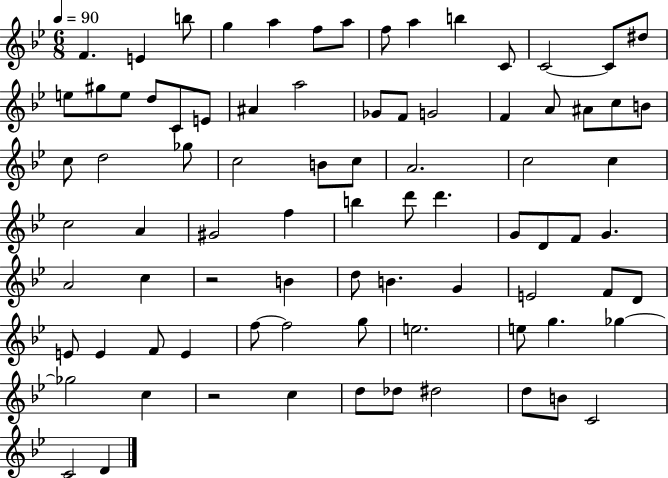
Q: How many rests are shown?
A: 2